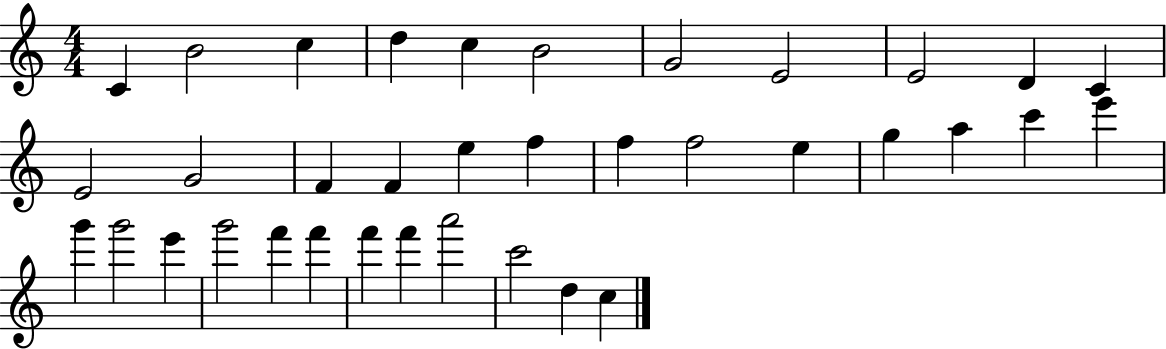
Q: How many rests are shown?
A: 0